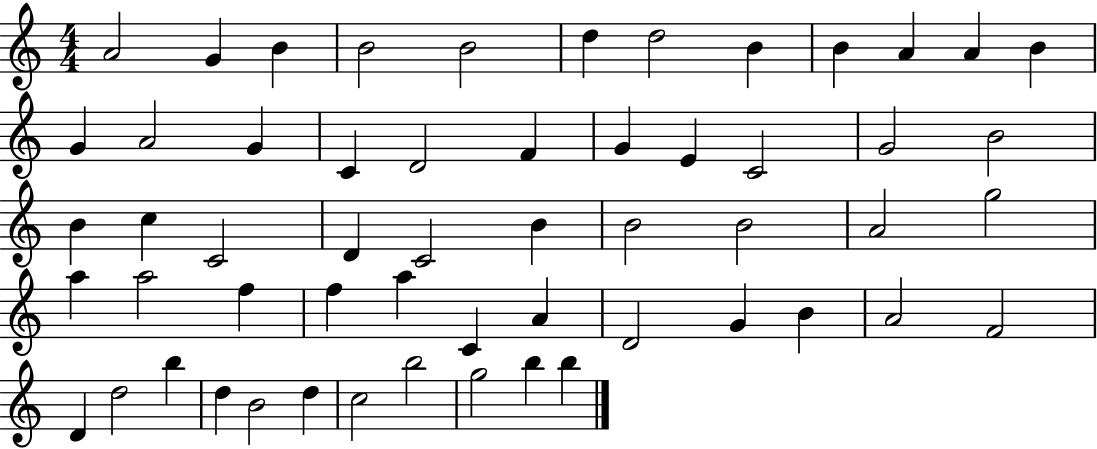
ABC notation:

X:1
T:
M:4/4
L:1/8
K:C
A4 G2 B2 | B4 B4 | d2 d4 B2 | B2 A2 A2 B2 |
G2 A4 G2 | C2 D4 F2 | G2 E2 C4 | G4 B4 |
B2 c2 C4 | D2 C4 B2 | B4 B4 | A4 g4 |
a2 a4 f2 | f2 a2 C2 A2 | D4 G2 B2 | A4 F4 |
D2 d4 b2 | d2 B4 d2 | c4 b4 | g4 b2 b2 |]